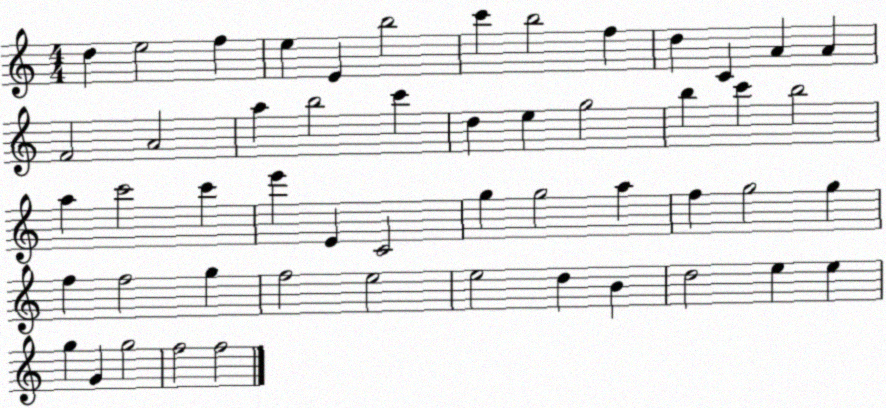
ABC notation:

X:1
T:
M:4/4
L:1/8
K:C
d2 e4 f2 | e2 E2 b4 | c'2 b4 f2 | d2 C2 A2 A2 |
F4 A4 | a2 b4 c'2 | d2 e2 g4 | b2 c'2 b4 |
a2 c'4 c'2 | e'2 E2 C4 | g2 g4 a2 | f2 g4 g2 |
f2 f4 g2 | f4 e4 | e4 d2 B2 | d4 e2 e2 |
g2 G2 g4 | f4 f4 |]